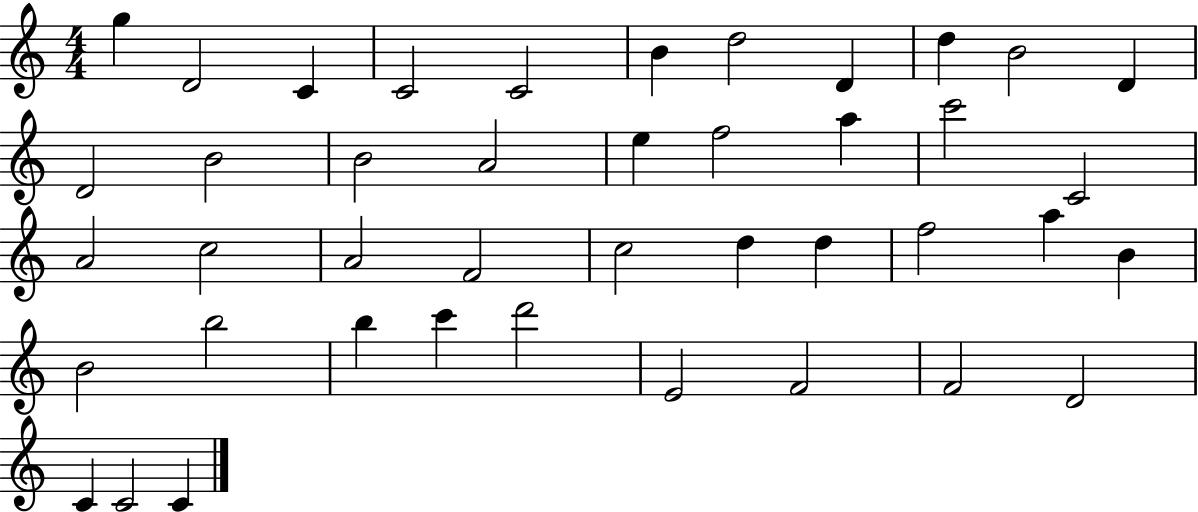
G5/q D4/h C4/q C4/h C4/h B4/q D5/h D4/q D5/q B4/h D4/q D4/h B4/h B4/h A4/h E5/q F5/h A5/q C6/h C4/h A4/h C5/h A4/h F4/h C5/h D5/q D5/q F5/h A5/q B4/q B4/h B5/h B5/q C6/q D6/h E4/h F4/h F4/h D4/h C4/q C4/h C4/q